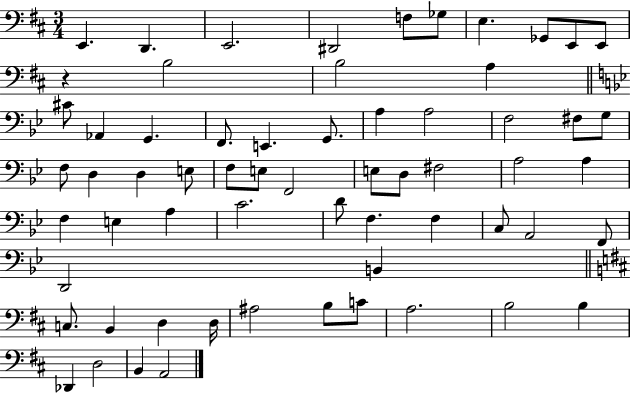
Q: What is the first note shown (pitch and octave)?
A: E2